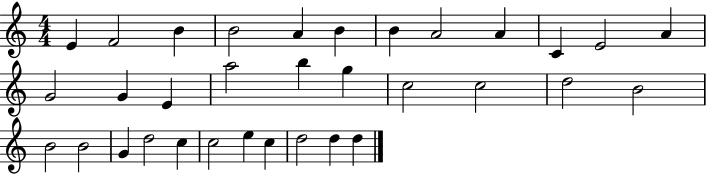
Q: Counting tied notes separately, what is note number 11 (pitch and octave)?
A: E4